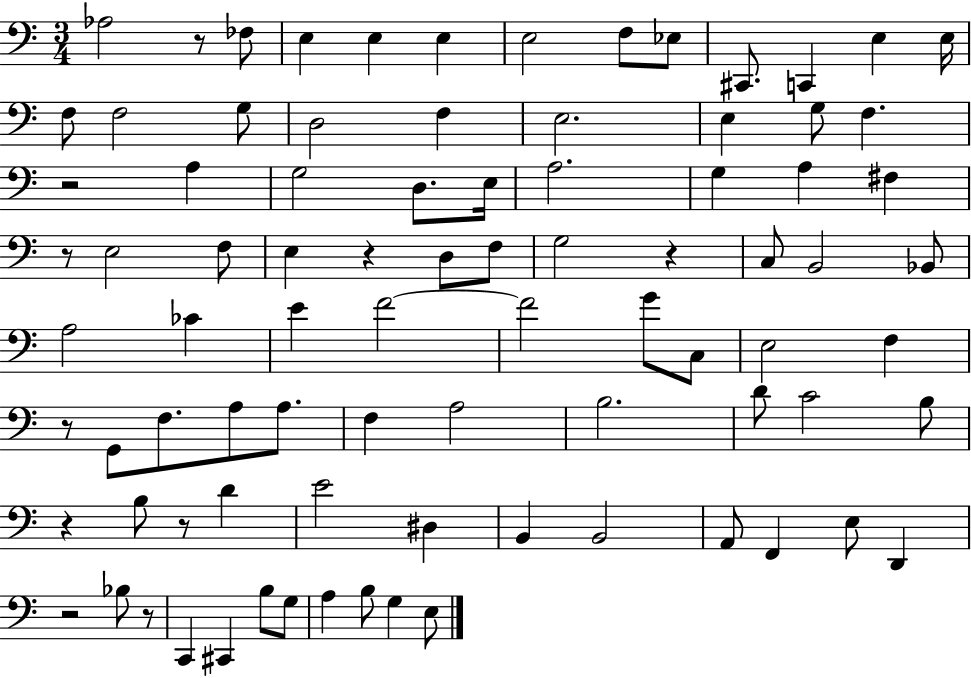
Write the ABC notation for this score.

X:1
T:
M:3/4
L:1/8
K:C clef=bass
_A,4 z _F, | E,2 E,2 E,2 | E,4 F, _E, | ^C,,3/2 =C,,2 E,2 E,/2 |
F, F,4 G, | D,4 F,2 | E,6 | E,2 G, F,3 |
z4 A,2 | G,4 D,3/2 E,/2 | A,6 | G,2 A,2 ^F,2 |
z E,4 F, | E,2 z2 D, F, | G,4 z2 | C, B,,4 _B,, |
A,4 _C2 | E2 F4- | F4 G C, | E,4 F,2 |
z G,, F,3/2 A, A,3/2 | F,2 A,4 | B,6 | D C4 B, |
z2 B, z D2 | E4 ^D,2 | B,,2 B,,4 | A,, F,,2 E, D,,2 |
z4 _B, z | C,,2 ^C,,2 B, G, | A,2 B, G,2 E, |]